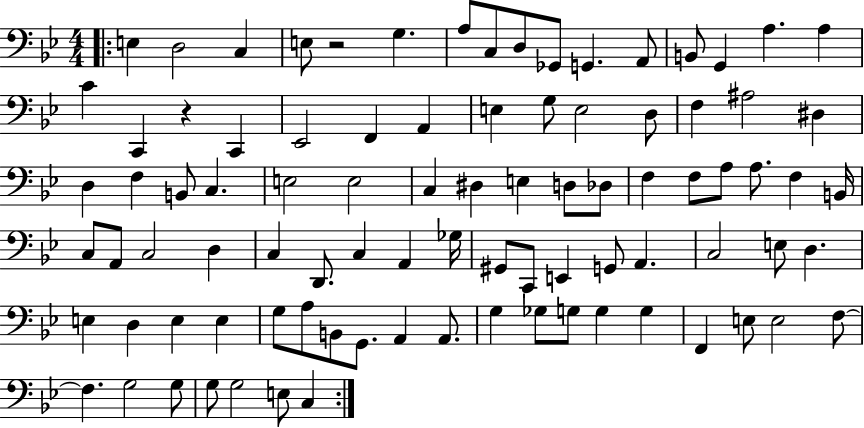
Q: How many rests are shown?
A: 2